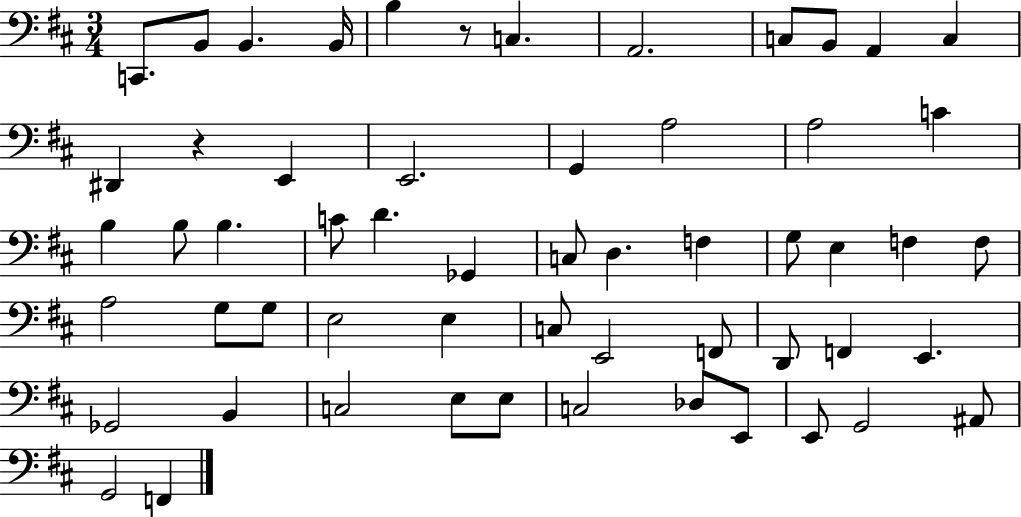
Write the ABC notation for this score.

X:1
T:
M:3/4
L:1/8
K:D clef=bass
=C,,3/2 B,, B,,3 B,,/2 | B,2 z =C,3 | A,,6 | =C, B,, A,,2 =C,2 |
^D,,2 z2 E,,2 | E,,6 | G,,2 A,4 | A,4 =C2 |
B,2 B, B,3 | =C D3 _G,,2 | =C, D,3 =F,2 | G, E,2 =F,2 =F, |
A,4 G, G, | E,4 E,2 | =C, E,,4 =F,, | D,, =F,,2 E,,3 |
_G,,4 B,,2 | =C,4 E, E, | =C,4 _D, E,, | E,, G,,4 ^A,, |
G,,4 =F,,2 |]